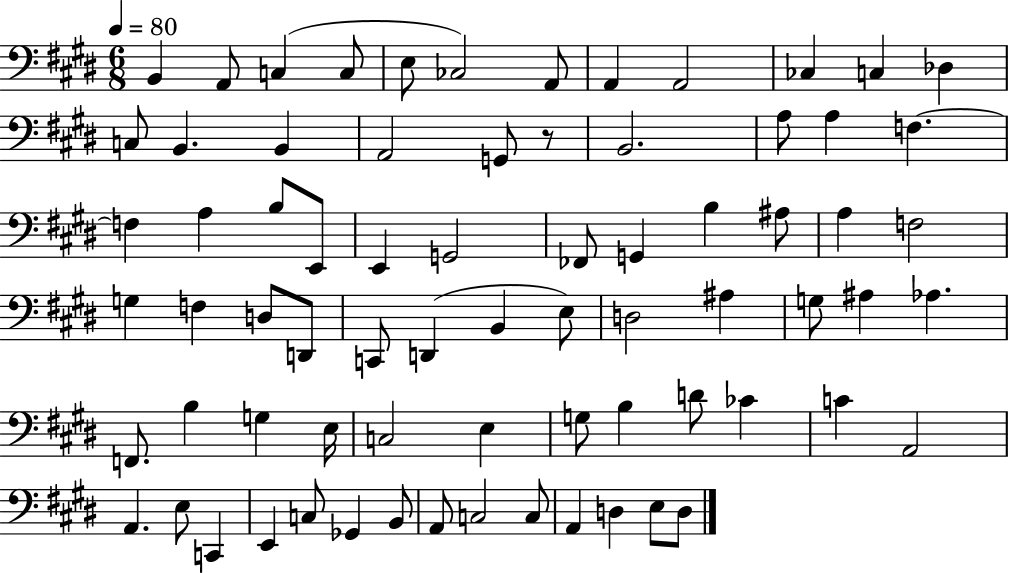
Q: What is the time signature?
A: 6/8